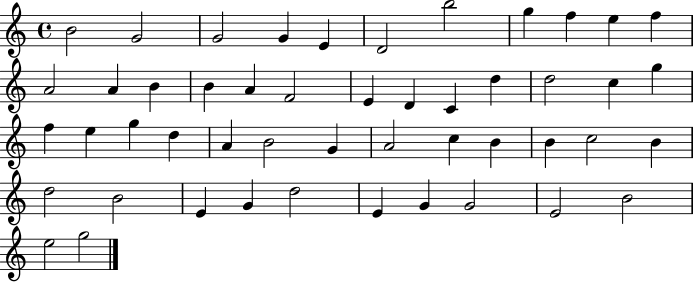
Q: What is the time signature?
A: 4/4